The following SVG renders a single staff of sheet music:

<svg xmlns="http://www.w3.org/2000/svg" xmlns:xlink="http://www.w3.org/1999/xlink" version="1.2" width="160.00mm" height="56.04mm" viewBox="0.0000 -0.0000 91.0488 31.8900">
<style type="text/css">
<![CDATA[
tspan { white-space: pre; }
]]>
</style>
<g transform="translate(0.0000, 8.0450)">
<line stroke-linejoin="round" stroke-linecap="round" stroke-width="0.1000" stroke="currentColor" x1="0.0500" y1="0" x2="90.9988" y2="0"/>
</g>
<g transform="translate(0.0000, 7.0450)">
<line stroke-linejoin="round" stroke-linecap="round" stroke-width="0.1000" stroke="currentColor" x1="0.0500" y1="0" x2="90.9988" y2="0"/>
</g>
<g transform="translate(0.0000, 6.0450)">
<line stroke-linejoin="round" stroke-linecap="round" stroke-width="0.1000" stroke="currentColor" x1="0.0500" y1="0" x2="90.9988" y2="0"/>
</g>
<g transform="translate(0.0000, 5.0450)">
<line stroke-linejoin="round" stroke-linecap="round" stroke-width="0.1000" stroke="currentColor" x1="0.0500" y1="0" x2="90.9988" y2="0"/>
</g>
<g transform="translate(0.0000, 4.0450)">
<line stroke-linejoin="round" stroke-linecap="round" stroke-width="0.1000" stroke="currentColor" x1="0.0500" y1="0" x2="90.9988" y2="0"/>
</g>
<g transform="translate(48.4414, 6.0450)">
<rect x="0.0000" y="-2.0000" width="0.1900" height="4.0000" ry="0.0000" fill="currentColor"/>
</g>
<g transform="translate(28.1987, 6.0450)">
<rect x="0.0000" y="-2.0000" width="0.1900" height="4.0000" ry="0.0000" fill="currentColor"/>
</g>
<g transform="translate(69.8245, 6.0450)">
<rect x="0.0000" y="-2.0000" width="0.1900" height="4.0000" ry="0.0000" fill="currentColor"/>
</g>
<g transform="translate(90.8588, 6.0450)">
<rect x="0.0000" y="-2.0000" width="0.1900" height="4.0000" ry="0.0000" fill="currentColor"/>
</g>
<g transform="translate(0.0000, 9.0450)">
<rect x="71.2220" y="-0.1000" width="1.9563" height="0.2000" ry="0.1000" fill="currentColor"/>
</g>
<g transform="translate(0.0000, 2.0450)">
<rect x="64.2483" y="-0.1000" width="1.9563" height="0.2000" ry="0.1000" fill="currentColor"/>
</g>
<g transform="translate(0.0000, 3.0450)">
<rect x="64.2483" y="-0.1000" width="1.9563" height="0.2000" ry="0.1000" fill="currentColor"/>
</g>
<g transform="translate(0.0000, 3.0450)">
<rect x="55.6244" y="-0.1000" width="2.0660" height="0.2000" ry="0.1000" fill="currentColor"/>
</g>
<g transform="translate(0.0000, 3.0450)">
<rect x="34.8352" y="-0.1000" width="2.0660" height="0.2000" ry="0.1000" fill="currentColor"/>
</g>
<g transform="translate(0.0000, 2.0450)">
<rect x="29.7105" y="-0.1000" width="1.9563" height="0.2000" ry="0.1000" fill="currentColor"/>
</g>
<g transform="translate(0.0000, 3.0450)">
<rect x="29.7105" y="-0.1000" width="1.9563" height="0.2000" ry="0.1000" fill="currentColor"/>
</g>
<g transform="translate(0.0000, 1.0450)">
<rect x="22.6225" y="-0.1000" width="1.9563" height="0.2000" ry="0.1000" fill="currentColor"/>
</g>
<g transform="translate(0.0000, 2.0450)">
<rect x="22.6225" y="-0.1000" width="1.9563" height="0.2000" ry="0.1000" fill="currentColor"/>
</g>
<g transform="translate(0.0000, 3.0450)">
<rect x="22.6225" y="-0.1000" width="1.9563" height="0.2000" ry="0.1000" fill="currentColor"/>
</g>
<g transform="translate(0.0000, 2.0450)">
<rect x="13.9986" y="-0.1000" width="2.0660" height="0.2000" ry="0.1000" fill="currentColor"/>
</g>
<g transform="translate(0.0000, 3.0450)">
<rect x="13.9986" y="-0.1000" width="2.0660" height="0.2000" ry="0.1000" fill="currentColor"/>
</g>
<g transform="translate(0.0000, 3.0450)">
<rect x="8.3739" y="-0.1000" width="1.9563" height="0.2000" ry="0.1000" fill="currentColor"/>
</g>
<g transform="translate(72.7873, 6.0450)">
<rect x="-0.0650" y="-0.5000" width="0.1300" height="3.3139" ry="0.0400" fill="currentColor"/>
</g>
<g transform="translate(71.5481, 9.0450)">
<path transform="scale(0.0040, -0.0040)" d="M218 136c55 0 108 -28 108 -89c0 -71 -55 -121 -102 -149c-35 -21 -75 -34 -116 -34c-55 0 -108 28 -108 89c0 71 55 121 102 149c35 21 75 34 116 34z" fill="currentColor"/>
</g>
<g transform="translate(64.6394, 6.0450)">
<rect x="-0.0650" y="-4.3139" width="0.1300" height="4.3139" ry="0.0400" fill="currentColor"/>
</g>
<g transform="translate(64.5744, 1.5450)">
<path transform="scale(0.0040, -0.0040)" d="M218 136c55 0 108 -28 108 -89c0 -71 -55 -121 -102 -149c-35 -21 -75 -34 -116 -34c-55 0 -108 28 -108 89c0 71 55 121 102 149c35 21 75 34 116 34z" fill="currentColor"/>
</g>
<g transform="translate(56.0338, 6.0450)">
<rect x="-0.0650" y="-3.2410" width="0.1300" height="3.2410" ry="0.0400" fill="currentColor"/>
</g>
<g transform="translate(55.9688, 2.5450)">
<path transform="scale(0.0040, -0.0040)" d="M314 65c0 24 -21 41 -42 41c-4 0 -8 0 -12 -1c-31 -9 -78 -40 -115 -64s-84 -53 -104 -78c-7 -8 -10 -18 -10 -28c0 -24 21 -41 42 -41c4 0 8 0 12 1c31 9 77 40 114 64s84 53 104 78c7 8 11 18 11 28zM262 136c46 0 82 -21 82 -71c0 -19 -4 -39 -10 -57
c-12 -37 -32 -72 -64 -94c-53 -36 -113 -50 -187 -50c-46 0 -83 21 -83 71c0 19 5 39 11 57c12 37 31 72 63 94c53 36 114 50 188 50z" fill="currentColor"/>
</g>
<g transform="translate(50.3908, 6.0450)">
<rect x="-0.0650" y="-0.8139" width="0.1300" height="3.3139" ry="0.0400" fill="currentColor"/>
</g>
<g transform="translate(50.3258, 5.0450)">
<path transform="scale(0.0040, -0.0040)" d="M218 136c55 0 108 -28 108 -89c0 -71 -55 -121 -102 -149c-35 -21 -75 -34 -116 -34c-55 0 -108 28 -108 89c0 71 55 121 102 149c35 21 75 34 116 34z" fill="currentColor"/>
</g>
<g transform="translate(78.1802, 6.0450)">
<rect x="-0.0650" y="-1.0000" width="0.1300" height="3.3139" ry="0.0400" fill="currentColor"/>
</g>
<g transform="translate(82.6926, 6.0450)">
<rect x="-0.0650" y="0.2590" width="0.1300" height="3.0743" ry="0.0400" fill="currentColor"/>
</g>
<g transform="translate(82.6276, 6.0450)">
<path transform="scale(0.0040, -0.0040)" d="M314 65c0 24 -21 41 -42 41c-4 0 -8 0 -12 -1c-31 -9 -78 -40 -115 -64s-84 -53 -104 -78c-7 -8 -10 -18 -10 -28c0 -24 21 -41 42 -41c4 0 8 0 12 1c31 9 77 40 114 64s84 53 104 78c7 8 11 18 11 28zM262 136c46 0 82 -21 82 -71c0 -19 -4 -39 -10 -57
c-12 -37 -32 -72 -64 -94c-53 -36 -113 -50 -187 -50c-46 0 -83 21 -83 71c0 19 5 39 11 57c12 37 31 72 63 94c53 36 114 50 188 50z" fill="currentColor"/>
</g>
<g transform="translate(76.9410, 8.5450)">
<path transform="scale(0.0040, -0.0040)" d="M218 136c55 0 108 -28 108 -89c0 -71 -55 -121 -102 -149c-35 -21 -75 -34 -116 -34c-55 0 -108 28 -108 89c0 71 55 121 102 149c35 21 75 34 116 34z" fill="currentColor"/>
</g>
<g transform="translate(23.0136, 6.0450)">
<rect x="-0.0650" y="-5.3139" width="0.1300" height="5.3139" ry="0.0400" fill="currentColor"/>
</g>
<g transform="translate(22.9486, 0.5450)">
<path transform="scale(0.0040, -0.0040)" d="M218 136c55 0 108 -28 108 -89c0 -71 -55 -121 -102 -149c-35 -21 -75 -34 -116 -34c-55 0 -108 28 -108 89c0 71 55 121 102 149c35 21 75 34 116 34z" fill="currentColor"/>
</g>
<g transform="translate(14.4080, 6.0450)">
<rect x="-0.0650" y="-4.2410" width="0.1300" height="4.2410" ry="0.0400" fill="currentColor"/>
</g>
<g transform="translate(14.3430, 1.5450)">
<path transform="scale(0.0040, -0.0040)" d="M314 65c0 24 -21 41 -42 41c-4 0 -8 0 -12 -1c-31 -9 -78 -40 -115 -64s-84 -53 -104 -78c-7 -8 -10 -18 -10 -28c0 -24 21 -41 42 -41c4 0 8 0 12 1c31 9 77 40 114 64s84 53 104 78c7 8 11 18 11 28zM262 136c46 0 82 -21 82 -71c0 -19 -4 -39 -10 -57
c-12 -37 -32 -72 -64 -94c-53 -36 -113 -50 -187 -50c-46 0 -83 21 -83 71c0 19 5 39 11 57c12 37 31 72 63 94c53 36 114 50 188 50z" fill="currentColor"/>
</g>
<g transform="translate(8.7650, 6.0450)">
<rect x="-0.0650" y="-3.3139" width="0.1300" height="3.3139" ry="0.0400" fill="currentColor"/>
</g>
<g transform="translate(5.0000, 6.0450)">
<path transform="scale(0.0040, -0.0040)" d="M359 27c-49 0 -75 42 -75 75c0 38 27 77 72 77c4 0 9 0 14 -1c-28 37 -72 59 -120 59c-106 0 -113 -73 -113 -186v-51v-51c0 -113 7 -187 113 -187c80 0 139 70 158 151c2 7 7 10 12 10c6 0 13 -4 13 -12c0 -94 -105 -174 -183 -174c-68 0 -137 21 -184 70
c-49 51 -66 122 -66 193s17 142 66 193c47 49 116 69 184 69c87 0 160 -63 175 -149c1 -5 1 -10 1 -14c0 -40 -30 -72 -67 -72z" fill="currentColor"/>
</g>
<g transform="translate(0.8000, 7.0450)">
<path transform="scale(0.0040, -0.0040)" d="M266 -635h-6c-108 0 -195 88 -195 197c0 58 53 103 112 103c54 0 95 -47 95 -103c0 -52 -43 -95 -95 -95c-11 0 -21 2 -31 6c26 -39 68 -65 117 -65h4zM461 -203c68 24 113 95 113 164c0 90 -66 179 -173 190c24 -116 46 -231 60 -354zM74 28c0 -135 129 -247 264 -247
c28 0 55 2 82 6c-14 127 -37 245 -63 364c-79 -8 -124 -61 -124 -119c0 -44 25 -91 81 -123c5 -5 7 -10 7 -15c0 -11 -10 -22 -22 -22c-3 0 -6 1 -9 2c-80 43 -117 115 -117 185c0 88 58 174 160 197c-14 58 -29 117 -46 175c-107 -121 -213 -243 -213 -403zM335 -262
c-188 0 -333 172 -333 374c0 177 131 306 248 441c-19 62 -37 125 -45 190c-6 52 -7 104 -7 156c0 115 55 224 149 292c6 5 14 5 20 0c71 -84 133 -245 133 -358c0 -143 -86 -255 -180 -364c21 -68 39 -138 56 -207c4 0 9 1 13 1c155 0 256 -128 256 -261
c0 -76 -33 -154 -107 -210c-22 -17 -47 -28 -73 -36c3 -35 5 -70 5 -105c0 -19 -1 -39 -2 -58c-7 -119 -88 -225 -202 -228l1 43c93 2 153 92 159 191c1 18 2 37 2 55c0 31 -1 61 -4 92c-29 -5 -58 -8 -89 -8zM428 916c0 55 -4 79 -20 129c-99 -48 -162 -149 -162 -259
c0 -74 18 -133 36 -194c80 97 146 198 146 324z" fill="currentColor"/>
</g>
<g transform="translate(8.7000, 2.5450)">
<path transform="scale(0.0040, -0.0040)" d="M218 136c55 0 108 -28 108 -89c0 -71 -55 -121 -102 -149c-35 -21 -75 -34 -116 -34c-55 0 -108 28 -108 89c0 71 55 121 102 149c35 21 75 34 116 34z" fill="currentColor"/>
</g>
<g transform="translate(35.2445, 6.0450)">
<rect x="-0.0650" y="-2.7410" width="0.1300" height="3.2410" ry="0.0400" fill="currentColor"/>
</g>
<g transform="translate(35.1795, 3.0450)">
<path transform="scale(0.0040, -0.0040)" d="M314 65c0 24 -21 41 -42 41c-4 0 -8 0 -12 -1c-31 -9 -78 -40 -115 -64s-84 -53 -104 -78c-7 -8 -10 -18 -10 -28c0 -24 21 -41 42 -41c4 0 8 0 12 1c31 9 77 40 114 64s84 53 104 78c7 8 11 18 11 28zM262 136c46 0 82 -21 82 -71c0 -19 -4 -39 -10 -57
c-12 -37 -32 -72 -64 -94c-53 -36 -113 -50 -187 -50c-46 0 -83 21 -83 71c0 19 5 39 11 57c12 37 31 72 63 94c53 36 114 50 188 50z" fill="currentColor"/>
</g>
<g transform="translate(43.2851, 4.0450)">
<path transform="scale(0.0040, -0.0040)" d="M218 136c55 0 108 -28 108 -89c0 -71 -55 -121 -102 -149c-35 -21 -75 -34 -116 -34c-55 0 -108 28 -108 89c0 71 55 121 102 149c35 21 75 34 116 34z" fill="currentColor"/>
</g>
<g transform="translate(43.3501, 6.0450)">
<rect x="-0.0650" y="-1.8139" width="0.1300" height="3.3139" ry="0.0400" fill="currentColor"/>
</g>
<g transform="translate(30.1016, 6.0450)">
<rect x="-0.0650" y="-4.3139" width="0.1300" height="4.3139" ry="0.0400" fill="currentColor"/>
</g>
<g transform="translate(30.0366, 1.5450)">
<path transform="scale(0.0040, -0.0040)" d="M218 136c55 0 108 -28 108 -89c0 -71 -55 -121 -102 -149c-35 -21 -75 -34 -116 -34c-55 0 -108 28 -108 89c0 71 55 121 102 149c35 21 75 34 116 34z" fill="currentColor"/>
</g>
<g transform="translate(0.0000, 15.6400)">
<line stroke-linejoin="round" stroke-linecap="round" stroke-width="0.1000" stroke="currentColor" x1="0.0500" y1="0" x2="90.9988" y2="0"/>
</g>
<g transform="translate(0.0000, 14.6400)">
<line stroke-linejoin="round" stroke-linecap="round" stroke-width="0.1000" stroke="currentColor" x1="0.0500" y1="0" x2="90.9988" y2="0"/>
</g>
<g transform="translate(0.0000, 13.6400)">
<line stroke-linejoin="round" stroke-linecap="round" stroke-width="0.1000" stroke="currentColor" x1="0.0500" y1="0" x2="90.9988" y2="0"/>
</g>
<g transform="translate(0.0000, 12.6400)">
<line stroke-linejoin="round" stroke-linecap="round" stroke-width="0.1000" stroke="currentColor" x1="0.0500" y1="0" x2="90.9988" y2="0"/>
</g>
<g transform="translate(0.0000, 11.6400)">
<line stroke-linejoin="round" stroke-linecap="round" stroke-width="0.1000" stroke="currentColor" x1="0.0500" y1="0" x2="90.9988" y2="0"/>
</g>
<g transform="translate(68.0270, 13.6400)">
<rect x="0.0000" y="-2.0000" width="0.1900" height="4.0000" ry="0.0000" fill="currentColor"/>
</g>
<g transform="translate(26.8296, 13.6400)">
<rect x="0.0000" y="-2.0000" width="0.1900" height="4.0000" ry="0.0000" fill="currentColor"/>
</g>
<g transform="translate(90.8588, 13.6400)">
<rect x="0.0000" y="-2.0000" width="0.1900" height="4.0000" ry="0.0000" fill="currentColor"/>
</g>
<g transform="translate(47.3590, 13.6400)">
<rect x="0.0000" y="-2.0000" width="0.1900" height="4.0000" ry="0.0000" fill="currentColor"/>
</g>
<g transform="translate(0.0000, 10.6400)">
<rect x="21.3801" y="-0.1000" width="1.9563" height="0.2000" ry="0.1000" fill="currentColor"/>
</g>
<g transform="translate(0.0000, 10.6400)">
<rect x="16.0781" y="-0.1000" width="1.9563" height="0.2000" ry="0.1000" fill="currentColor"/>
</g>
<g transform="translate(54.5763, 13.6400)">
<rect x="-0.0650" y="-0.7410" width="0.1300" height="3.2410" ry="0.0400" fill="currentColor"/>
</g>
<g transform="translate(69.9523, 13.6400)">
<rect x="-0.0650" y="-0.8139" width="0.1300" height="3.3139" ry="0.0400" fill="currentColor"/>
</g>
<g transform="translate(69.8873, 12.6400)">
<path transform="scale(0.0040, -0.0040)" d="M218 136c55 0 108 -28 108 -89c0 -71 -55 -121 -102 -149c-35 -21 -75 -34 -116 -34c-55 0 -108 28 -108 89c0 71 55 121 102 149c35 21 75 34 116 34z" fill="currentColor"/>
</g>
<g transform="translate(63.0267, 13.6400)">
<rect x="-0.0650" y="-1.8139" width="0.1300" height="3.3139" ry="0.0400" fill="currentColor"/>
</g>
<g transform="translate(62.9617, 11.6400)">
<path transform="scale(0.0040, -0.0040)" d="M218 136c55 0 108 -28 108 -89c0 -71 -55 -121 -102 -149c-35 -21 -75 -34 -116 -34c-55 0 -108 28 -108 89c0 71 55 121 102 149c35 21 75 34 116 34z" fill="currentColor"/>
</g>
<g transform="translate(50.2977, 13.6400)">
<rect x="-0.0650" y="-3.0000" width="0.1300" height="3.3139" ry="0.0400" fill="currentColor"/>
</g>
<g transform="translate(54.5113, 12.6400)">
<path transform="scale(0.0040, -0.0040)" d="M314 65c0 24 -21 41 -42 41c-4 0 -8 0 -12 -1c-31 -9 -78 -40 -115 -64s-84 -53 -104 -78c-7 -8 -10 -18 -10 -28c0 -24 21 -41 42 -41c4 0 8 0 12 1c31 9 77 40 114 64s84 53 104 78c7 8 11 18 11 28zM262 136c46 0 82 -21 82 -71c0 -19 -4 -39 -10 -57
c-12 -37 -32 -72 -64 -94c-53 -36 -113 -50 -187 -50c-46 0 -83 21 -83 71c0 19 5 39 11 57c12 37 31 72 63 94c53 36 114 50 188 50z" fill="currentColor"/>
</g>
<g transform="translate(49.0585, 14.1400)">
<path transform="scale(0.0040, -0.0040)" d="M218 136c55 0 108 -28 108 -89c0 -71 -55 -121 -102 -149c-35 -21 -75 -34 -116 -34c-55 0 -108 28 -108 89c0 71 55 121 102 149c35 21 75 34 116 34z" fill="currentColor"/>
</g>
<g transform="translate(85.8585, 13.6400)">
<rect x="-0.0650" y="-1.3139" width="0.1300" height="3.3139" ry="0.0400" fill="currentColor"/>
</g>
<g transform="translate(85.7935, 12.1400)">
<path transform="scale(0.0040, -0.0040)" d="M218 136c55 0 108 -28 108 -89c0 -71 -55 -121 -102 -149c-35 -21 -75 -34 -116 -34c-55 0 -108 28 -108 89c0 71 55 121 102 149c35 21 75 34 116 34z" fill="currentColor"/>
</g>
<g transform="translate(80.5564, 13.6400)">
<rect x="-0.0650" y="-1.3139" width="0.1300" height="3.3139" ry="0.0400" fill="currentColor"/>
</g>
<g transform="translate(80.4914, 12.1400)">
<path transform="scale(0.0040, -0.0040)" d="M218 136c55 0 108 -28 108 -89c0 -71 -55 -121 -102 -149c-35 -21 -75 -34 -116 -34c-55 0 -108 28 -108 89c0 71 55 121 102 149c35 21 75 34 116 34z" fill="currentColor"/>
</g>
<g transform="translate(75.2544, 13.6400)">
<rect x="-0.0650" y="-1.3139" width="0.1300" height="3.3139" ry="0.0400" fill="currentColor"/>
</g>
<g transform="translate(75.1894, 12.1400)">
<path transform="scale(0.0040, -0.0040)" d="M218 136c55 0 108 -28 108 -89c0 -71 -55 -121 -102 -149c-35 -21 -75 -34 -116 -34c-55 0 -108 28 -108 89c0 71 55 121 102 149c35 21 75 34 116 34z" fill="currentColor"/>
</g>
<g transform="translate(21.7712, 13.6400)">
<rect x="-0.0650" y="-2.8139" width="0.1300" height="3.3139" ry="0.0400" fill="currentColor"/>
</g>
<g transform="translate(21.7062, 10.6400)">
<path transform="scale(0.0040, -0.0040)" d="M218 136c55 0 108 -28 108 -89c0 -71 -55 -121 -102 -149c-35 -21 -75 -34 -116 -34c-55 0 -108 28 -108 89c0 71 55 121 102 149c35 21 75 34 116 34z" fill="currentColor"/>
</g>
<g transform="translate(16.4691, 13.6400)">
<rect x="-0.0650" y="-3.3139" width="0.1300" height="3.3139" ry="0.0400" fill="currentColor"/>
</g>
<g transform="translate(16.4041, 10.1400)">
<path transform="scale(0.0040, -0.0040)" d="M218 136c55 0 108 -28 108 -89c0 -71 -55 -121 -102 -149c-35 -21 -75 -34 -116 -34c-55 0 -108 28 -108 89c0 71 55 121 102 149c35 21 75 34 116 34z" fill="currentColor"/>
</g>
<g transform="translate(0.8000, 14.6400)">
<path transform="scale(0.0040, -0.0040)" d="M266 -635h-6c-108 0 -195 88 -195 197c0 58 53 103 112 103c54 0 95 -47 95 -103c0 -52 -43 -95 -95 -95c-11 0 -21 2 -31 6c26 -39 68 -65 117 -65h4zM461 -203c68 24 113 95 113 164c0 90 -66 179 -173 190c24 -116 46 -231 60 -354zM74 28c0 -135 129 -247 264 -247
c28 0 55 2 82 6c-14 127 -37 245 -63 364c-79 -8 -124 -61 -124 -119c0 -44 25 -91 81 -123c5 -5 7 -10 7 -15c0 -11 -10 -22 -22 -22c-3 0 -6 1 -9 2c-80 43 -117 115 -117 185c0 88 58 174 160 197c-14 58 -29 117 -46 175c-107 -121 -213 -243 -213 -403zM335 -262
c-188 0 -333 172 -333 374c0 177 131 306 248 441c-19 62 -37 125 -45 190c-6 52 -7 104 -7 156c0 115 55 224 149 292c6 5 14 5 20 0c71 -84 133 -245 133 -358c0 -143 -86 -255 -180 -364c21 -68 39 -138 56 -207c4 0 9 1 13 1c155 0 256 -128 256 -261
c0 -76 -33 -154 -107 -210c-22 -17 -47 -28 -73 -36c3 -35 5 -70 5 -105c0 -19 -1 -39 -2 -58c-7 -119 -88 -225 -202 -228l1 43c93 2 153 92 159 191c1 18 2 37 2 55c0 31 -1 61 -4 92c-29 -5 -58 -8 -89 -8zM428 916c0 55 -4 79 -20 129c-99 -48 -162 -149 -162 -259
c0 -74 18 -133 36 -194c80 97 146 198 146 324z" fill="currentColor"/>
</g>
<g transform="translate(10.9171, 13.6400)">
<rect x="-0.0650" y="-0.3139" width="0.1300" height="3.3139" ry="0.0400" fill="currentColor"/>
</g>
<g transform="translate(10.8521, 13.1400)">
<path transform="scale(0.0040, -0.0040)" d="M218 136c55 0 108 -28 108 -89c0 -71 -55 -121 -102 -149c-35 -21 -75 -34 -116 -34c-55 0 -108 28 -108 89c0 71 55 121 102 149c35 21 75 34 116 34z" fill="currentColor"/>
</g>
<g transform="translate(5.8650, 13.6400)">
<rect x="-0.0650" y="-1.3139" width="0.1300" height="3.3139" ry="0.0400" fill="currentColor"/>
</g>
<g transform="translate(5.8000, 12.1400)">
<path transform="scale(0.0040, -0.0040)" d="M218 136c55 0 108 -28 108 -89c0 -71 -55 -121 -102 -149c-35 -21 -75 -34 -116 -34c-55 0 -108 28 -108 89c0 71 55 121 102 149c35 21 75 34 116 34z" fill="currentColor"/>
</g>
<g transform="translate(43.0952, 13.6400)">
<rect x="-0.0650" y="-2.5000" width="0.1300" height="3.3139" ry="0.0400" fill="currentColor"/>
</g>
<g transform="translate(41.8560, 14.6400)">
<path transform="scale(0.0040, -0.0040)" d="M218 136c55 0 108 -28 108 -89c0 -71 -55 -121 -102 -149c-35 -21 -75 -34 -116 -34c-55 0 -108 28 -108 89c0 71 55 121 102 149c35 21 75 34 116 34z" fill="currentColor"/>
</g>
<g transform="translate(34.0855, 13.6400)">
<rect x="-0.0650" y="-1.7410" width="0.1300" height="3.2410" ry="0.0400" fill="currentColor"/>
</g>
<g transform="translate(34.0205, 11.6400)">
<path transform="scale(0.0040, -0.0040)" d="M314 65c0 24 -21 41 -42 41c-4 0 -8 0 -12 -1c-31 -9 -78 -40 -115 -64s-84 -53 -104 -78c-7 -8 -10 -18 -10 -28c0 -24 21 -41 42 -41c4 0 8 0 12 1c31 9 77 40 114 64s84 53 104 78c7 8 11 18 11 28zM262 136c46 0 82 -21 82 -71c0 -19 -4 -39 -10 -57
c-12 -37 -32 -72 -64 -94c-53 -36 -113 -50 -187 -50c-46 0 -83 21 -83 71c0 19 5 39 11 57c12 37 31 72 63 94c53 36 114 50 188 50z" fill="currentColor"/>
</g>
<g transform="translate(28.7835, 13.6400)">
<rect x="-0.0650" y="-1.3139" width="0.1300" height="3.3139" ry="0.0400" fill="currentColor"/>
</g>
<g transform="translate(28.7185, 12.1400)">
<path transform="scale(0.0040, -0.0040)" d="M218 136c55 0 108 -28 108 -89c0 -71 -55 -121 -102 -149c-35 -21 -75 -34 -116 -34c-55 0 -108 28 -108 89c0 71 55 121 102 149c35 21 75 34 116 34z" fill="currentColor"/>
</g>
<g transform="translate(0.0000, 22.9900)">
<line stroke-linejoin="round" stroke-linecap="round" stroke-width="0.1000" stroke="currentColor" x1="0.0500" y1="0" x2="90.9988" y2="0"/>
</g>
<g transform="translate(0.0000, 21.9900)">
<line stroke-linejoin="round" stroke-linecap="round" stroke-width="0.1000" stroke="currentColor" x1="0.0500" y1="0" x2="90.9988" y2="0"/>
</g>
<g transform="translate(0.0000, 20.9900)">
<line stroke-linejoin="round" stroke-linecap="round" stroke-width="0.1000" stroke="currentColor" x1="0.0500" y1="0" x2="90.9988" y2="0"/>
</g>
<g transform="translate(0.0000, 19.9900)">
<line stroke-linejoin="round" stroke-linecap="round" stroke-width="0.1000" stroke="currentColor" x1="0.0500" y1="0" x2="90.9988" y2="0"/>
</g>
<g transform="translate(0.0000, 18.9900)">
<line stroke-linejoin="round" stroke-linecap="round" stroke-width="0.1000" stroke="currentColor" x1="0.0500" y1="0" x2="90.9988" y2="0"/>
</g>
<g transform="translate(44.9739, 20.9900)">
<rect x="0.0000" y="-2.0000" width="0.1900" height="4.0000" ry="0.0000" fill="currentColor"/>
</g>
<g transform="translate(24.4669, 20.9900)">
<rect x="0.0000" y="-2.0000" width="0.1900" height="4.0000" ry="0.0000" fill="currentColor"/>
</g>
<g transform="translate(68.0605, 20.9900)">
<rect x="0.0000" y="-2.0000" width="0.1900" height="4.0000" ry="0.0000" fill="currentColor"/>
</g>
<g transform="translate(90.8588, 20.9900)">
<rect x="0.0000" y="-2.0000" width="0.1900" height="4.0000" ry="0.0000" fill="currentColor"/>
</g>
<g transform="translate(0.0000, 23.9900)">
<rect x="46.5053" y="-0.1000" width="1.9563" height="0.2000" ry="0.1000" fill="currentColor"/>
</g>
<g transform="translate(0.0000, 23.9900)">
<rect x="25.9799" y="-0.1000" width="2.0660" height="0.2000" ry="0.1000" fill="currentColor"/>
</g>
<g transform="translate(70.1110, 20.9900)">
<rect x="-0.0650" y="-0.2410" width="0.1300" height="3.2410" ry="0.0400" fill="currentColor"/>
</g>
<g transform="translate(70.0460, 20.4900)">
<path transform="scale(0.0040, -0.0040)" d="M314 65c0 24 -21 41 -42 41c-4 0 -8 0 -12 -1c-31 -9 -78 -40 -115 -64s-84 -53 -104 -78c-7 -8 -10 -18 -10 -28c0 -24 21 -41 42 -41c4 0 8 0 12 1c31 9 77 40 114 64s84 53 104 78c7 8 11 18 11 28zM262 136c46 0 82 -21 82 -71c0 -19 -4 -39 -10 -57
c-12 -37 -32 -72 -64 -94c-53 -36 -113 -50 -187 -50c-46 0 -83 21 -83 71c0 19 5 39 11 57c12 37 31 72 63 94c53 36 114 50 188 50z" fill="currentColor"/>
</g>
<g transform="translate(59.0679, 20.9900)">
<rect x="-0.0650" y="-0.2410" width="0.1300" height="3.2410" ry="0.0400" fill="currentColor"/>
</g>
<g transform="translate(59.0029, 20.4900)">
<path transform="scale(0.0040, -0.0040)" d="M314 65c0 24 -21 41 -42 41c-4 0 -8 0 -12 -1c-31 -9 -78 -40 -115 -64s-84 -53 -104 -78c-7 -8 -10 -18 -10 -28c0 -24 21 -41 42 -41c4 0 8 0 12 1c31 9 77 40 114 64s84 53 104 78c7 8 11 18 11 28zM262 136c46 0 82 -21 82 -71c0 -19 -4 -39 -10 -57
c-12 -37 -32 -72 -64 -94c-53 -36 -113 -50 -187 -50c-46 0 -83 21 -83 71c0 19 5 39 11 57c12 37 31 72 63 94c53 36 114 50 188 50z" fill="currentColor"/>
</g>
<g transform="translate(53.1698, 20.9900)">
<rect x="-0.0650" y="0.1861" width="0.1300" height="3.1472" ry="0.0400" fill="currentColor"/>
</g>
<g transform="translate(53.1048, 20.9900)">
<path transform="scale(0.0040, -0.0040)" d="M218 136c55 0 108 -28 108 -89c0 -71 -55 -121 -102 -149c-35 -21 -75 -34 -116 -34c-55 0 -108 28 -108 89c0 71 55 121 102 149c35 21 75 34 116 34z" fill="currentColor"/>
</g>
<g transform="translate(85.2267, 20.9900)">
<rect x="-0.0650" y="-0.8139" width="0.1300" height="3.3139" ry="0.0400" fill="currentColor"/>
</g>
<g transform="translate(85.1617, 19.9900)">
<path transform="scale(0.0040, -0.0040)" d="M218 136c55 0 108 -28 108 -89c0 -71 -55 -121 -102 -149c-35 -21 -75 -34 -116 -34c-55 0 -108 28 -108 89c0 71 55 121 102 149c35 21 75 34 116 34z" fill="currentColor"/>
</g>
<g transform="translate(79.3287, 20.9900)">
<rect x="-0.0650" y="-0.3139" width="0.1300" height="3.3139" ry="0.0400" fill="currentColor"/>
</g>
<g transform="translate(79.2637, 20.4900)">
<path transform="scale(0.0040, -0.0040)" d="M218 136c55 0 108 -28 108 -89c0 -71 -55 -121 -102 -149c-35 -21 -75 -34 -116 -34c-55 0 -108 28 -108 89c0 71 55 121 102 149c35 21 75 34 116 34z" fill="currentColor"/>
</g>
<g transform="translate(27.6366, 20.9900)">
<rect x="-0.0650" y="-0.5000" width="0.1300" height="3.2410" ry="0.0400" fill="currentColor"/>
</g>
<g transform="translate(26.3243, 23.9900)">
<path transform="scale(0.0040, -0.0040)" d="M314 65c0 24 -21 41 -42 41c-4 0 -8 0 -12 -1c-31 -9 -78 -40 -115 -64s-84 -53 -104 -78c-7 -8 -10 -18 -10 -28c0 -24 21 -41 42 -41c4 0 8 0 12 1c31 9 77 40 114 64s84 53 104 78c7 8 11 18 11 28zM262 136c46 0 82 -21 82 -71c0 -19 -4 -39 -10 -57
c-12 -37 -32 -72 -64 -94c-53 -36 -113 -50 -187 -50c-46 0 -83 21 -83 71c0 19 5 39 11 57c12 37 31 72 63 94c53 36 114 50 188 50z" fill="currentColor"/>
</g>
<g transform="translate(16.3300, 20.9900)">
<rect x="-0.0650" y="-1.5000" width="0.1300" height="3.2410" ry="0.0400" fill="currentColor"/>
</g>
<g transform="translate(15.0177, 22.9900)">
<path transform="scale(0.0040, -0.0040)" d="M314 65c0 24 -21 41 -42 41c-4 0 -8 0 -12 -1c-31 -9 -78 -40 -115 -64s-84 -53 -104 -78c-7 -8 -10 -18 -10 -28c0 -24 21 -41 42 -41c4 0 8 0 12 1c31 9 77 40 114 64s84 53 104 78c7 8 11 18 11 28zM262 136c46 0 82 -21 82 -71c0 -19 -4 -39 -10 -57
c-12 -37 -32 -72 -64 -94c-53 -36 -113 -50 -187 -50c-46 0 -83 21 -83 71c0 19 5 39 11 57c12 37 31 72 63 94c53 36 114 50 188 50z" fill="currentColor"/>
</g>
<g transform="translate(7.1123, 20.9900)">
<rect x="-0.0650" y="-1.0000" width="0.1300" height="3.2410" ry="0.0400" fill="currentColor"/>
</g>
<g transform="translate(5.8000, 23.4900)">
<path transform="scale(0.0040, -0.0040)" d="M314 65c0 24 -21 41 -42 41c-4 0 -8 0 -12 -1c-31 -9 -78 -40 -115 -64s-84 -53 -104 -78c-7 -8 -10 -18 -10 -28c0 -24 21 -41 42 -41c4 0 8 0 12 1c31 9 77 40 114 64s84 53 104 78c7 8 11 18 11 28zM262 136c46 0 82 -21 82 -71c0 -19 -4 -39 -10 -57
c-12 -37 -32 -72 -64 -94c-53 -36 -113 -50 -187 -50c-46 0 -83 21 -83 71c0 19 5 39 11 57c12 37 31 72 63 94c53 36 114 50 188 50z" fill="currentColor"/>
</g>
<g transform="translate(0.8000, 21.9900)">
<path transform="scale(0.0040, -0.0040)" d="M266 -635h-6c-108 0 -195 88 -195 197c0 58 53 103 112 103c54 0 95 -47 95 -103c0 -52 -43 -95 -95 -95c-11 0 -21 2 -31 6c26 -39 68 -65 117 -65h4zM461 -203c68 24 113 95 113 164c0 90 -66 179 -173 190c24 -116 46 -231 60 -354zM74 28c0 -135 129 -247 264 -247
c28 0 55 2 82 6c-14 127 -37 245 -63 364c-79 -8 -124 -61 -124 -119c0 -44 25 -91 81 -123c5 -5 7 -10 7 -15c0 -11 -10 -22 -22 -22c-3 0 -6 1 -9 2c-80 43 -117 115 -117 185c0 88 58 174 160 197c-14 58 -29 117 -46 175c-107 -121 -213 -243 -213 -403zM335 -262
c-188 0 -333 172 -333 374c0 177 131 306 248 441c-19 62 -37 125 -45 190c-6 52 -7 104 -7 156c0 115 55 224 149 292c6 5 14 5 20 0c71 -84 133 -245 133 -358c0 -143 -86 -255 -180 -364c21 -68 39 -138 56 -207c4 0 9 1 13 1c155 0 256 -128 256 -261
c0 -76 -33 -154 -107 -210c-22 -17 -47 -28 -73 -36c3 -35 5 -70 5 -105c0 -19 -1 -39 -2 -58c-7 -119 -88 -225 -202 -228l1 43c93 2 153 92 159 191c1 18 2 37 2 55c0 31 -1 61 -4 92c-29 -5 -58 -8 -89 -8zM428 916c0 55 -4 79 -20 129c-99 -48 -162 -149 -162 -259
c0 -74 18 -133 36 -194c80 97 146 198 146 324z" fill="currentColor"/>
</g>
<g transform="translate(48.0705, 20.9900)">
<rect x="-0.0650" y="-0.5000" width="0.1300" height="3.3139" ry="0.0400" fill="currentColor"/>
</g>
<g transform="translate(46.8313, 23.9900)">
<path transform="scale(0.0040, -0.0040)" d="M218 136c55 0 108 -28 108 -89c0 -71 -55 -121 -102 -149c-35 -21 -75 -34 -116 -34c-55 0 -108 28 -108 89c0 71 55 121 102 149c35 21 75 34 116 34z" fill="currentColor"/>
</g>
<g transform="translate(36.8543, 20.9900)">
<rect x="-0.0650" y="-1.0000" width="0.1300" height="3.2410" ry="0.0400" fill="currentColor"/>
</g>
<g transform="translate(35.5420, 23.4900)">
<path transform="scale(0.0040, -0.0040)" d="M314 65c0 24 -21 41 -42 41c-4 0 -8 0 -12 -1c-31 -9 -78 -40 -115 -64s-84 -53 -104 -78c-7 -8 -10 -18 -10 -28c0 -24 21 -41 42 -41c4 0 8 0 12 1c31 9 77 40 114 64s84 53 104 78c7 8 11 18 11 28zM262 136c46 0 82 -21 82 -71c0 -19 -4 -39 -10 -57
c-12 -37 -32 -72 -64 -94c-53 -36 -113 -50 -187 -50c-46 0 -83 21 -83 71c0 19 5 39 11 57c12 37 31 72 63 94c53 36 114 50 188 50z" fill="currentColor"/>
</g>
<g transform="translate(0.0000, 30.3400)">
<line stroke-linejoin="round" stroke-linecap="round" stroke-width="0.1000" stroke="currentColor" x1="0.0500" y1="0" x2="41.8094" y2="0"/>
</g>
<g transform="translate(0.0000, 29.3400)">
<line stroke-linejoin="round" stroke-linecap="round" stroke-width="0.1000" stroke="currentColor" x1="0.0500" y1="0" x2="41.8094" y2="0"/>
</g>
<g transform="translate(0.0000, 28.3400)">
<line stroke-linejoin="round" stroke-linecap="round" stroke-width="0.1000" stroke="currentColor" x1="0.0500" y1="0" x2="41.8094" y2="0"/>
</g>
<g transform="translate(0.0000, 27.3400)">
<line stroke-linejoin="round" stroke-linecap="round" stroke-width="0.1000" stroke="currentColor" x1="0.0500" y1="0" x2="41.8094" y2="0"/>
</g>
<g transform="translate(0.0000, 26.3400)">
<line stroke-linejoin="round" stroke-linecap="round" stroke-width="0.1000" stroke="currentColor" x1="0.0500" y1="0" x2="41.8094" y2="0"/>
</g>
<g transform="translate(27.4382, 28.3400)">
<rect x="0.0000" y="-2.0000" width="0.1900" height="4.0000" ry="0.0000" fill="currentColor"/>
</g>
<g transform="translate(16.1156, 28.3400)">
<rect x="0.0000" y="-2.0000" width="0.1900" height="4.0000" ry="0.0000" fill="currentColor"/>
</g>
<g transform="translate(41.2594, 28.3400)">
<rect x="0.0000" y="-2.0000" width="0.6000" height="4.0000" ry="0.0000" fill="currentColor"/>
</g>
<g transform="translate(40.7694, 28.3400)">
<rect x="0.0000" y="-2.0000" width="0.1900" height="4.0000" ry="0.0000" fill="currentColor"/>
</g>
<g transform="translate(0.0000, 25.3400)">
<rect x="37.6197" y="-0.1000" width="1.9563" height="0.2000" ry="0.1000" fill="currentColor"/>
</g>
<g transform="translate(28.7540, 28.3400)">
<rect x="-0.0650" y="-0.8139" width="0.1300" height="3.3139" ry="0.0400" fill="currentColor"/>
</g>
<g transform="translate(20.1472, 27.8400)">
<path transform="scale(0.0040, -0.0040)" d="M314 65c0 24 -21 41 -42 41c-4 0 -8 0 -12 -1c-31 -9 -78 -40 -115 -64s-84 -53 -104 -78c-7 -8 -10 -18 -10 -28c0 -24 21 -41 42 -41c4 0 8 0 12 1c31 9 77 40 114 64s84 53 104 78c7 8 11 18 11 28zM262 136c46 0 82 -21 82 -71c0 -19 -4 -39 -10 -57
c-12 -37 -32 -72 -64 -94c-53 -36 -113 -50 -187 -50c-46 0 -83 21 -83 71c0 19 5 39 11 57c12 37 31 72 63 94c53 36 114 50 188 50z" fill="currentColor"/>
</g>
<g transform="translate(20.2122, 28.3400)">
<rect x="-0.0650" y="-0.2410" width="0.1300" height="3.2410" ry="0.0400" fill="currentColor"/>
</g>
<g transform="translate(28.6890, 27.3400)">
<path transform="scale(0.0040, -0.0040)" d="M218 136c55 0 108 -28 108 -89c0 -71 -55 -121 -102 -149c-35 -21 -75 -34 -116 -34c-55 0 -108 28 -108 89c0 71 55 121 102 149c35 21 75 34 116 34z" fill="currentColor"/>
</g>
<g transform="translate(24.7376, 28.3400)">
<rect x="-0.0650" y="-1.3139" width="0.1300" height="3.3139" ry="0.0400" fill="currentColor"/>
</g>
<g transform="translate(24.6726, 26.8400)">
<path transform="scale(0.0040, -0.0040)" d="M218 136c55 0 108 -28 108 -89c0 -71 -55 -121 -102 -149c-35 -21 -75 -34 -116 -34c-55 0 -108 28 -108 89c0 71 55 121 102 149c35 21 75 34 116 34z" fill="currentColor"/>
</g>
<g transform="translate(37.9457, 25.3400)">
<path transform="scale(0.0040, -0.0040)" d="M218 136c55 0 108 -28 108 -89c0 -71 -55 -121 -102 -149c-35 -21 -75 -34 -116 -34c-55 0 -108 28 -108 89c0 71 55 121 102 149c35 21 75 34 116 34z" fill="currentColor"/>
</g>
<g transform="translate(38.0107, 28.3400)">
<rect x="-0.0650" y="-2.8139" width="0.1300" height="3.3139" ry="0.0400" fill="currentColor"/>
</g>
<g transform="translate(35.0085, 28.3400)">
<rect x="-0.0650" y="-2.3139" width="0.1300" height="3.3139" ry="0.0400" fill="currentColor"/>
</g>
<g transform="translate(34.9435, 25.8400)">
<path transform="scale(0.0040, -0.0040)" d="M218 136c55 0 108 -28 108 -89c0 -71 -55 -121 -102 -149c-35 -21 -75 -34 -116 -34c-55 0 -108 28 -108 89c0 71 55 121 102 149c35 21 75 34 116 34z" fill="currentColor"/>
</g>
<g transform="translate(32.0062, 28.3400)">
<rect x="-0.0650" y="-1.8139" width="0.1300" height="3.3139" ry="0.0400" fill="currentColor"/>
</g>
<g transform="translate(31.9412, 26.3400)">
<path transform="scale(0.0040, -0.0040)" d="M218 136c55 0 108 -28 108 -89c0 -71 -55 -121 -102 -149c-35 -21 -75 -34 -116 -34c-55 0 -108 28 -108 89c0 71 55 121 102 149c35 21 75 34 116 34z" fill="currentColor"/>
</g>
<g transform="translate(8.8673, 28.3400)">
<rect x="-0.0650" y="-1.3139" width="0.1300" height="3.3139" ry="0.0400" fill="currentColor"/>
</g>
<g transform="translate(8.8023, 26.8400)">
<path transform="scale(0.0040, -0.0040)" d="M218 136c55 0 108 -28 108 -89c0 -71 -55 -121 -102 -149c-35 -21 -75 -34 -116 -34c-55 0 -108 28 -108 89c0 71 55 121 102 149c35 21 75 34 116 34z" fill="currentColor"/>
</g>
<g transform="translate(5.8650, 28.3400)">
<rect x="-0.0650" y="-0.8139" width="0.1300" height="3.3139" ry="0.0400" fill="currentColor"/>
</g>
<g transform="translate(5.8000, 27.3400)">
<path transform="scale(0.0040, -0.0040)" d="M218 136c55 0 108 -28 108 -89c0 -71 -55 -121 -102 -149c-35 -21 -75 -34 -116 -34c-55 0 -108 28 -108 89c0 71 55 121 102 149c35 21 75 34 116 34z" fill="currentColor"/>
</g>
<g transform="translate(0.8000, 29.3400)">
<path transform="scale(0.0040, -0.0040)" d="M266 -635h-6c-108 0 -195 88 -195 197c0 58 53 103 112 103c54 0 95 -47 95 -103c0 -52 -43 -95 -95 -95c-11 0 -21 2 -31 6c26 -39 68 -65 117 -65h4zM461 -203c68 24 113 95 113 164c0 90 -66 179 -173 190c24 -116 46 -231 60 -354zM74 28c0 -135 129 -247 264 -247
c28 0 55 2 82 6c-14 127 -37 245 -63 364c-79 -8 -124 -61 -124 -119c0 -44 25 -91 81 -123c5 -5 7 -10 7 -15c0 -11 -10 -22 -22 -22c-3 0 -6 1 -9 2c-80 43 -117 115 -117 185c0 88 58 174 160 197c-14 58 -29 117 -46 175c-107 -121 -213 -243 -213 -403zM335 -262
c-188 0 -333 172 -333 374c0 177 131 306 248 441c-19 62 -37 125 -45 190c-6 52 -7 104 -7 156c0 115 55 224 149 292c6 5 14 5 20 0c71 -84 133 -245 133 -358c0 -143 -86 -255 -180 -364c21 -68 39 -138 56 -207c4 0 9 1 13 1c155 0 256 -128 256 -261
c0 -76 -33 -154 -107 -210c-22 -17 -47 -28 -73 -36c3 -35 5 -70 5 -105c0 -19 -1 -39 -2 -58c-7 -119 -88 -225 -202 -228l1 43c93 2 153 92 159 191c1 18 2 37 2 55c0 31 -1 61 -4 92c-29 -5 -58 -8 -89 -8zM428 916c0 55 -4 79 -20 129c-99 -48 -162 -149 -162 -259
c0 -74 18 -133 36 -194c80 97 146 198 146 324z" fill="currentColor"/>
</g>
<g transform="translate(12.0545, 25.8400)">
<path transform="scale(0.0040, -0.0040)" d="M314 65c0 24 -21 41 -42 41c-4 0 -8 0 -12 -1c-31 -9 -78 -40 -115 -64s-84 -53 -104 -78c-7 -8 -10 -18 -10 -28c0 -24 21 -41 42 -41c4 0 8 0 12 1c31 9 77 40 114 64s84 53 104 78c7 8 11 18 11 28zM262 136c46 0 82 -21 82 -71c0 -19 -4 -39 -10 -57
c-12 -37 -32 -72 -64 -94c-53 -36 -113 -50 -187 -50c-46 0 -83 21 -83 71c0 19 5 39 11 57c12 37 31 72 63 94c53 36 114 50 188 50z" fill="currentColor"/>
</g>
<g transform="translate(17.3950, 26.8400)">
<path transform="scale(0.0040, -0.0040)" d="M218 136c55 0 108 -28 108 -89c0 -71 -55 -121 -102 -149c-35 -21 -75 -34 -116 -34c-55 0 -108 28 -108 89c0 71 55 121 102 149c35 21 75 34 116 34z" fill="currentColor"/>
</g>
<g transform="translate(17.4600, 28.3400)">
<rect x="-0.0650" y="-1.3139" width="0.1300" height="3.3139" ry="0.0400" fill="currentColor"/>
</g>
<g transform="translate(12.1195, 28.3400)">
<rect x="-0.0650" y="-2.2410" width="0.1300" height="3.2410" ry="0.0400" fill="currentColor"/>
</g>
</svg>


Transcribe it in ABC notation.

X:1
T:
M:C
L:1/8
K:C
b2 d'4 f'2 | d'2 a4 f2 | d2 b4 d'2 | C2 D2 B4 |
e2 c2 b2 a2 | e2 f4 G2 | A2 d4 f2 | d2 e2 e2 e2 |
D4 E4 | C4 D4 | C2 B2 c4 | c4 c2 d2 |
d2 e2 g4 | e2 c4 e2 | d2 f2 g2 a2 |]